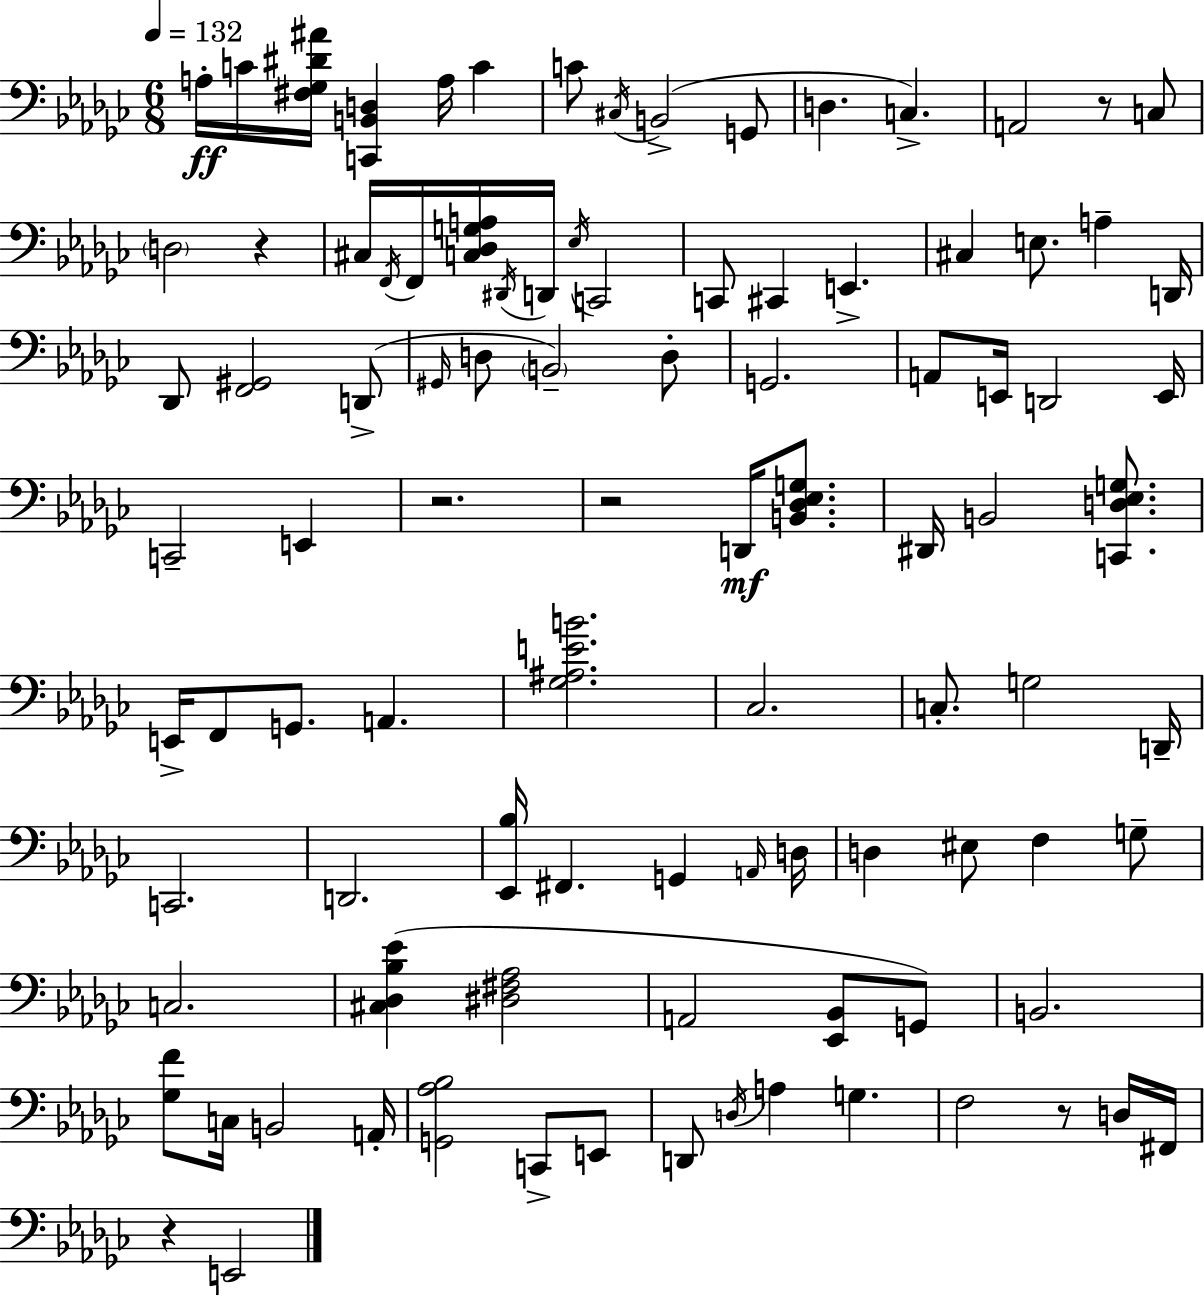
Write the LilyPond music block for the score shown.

{
  \clef bass
  \numericTimeSignature
  \time 6/8
  \key ees \minor
  \tempo 4 = 132
  a16-.\ff c'16 <fis ges dis' ais'>16 <c, b, d>4 a16 c'4 | c'8 \acciaccatura { cis16 } b,2->( g,8 | d4. c4.->) | a,2 r8 c8 | \break \parenthesize d2 r4 | cis16 \acciaccatura { f,16 } f,16 <c des g a>16 \acciaccatura { dis,16 } d,16 \acciaccatura { ees16 } c,2 | c,8 cis,4 e,4.-> | cis4 e8. a4-- d,16 | \break des,8 <f, gis,>2 d,8->( | \grace { gis,16 } d8 \parenthesize b,2--) d8-. | g,2. | a,8 e,16 d,2 e,16 | \break c,2-- e,4 | r2. | r2 d,16\mf <b, des ees g>8. | dis,16 b,2 <c, d ees g>8. | \break e,16-> f,8 g,8. a,4. | <ges ais e' b'>2. | ces2. | c8.-. g2 d,16-- | \break c,2. | d,2. | <ees, bes>16 fis,4. g,4 \grace { a,16 } d16 | d4 eis8 f4 g8-- | \break c2. | <cis des bes ees'>4( <dis fis aes>2 | a,2 <ees, bes,>8 g,8) | b,2. | \break <ges f'>8 c16 b,2 a,16-. | <g, aes bes>2 c,8-> e,8 | d,8 \acciaccatura { d16 } a4 g4. | f2 r8 d16 fis,16 | \break r4 e,2 | \bar "|."
}